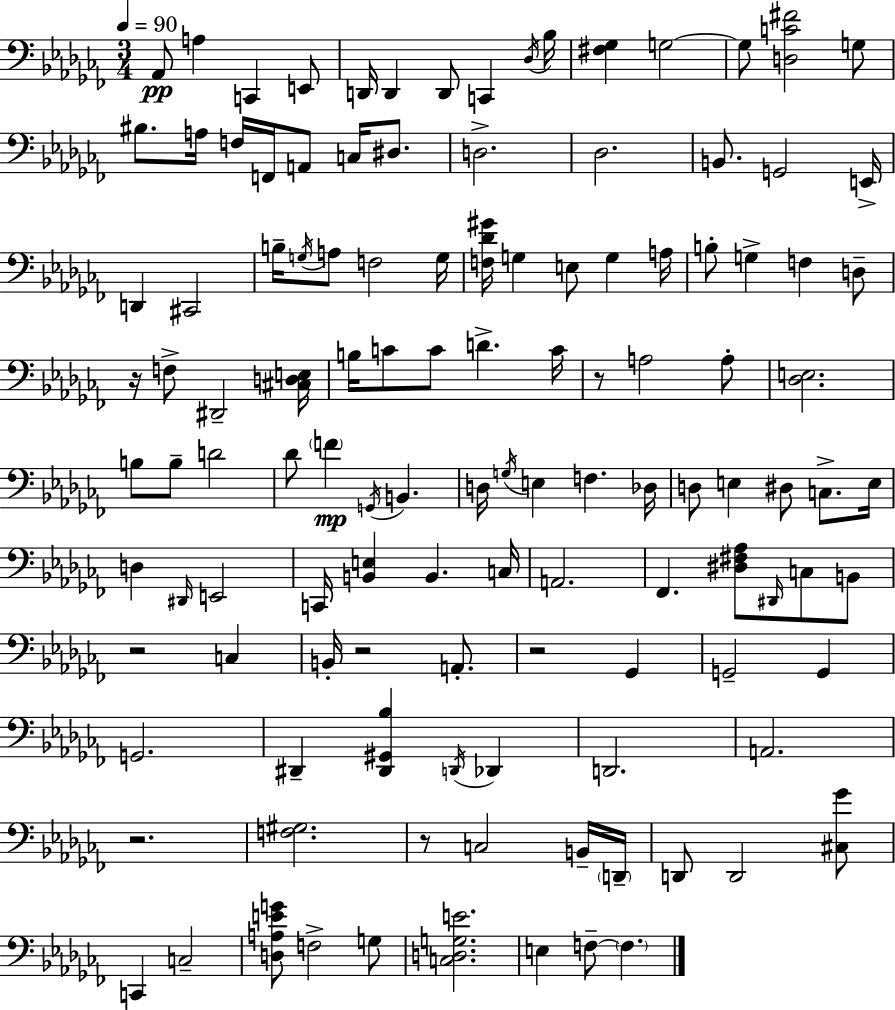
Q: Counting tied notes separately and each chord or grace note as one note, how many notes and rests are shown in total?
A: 120